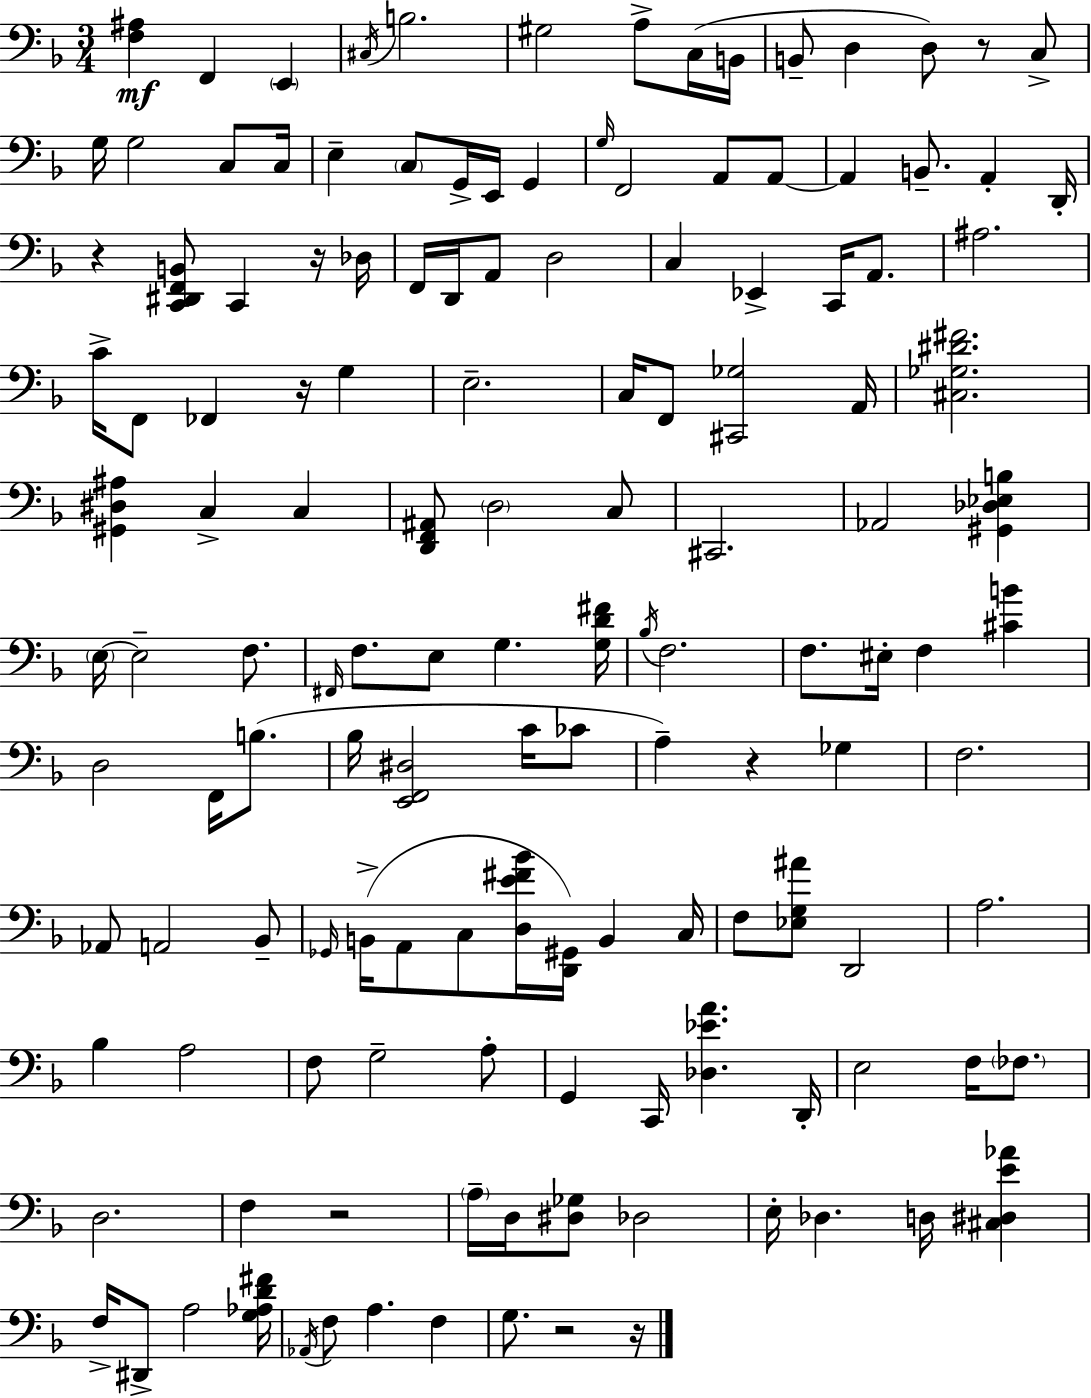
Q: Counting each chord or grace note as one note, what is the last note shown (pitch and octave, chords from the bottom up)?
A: G3